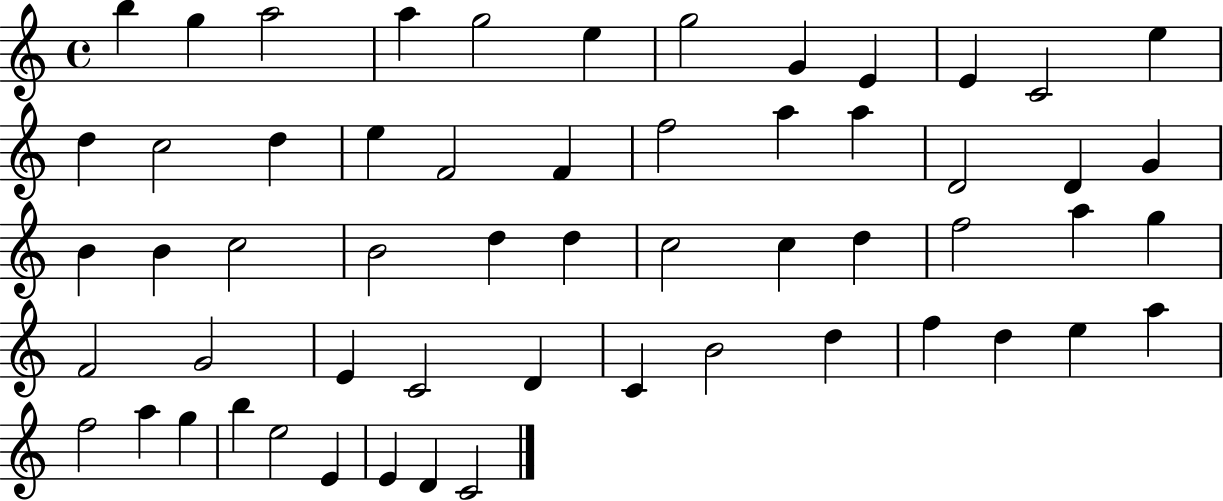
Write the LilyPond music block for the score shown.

{
  \clef treble
  \time 4/4
  \defaultTimeSignature
  \key c \major
  b''4 g''4 a''2 | a''4 g''2 e''4 | g''2 g'4 e'4 | e'4 c'2 e''4 | \break d''4 c''2 d''4 | e''4 f'2 f'4 | f''2 a''4 a''4 | d'2 d'4 g'4 | \break b'4 b'4 c''2 | b'2 d''4 d''4 | c''2 c''4 d''4 | f''2 a''4 g''4 | \break f'2 g'2 | e'4 c'2 d'4 | c'4 b'2 d''4 | f''4 d''4 e''4 a''4 | \break f''2 a''4 g''4 | b''4 e''2 e'4 | e'4 d'4 c'2 | \bar "|."
}